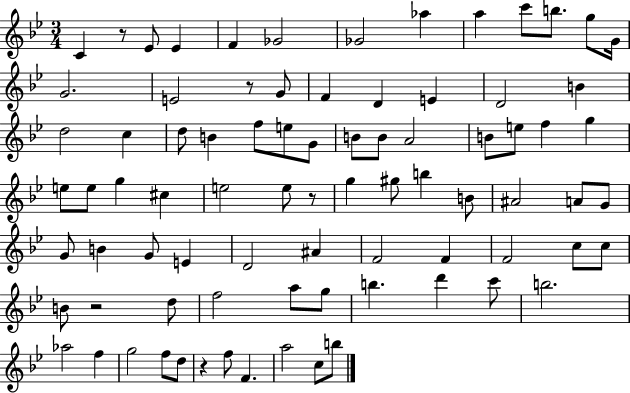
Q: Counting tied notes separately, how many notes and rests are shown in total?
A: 82